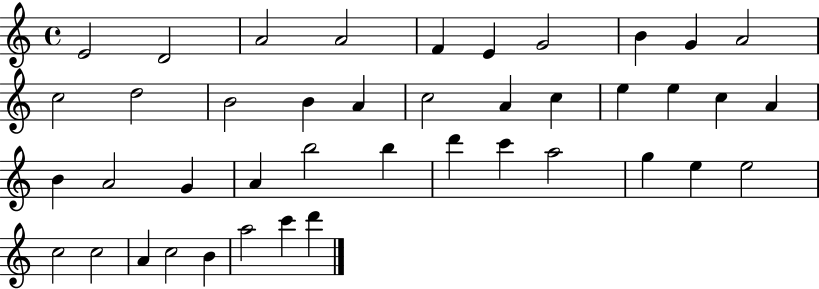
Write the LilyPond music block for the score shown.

{
  \clef treble
  \time 4/4
  \defaultTimeSignature
  \key c \major
  e'2 d'2 | a'2 a'2 | f'4 e'4 g'2 | b'4 g'4 a'2 | \break c''2 d''2 | b'2 b'4 a'4 | c''2 a'4 c''4 | e''4 e''4 c''4 a'4 | \break b'4 a'2 g'4 | a'4 b''2 b''4 | d'''4 c'''4 a''2 | g''4 e''4 e''2 | \break c''2 c''2 | a'4 c''2 b'4 | a''2 c'''4 d'''4 | \bar "|."
}